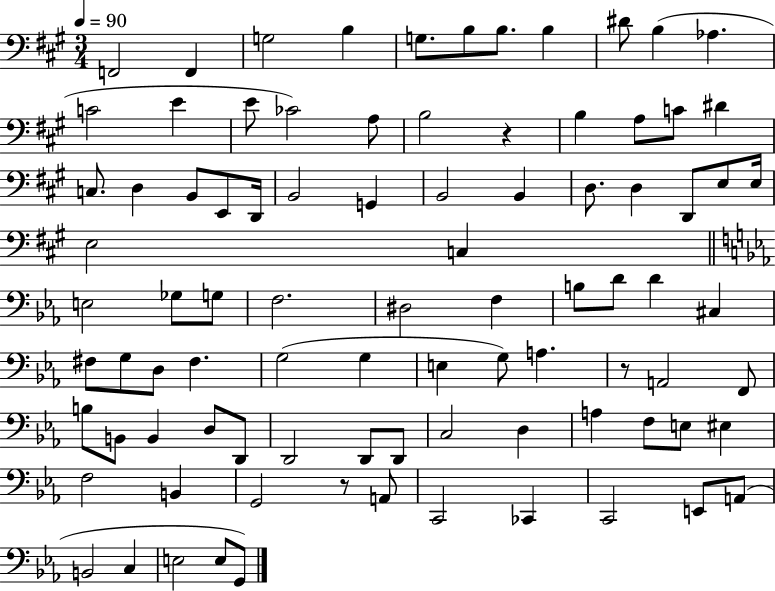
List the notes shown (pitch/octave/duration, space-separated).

F2/h F2/q G3/h B3/q G3/e. B3/e B3/e. B3/q D#4/e B3/q Ab3/q. C4/h E4/q E4/e Cb4/h A3/e B3/h R/q B3/q A3/e C4/e D#4/q C3/e. D3/q B2/e E2/e D2/s B2/h G2/q B2/h B2/q D3/e. D3/q D2/e E3/e E3/s E3/h C3/q E3/h Gb3/e G3/e F3/h. D#3/h F3/q B3/e D4/e D4/q C#3/q F#3/e G3/e D3/e F#3/q. G3/h G3/q E3/q G3/e A3/q. R/e A2/h F2/e B3/e B2/e B2/q D3/e D2/e D2/h D2/e D2/e C3/h D3/q A3/q F3/e E3/e E#3/q F3/h B2/q G2/h R/e A2/e C2/h Cb2/q C2/h E2/e A2/e B2/h C3/q E3/h E3/e G2/e